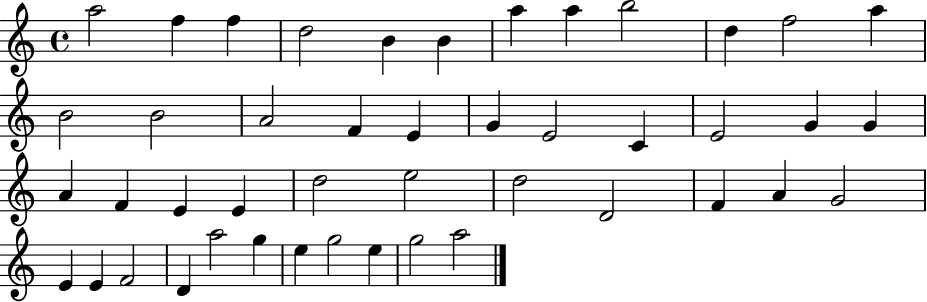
A5/h F5/q F5/q D5/h B4/q B4/q A5/q A5/q B5/h D5/q F5/h A5/q B4/h B4/h A4/h F4/q E4/q G4/q E4/h C4/q E4/h G4/q G4/q A4/q F4/q E4/q E4/q D5/h E5/h D5/h D4/h F4/q A4/q G4/h E4/q E4/q F4/h D4/q A5/h G5/q E5/q G5/h E5/q G5/h A5/h